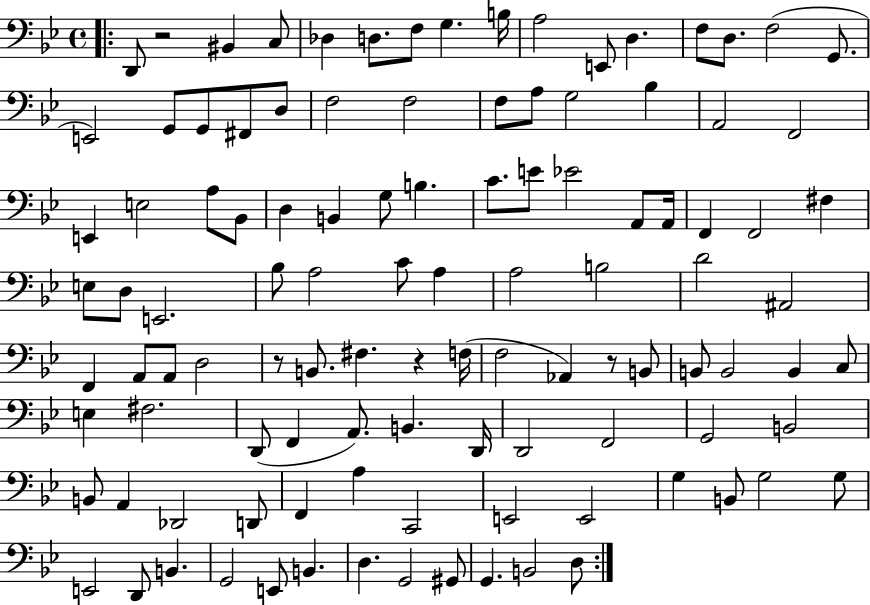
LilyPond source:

{
  \clef bass
  \time 4/4
  \defaultTimeSignature
  \key bes \major
  \repeat volta 2 { \bar ".|:" d,8 r2 bis,4 c8 | des4 d8. f8 g4. b16 | a2 e,8 d4. | f8 d8. f2( g,8. | \break e,2) g,8 g,8 fis,8 d8 | f2 f2 | f8 a8 g2 bes4 | a,2 f,2 | \break e,4 e2 a8 bes,8 | d4 b,4 g8 b4. | c'8. e'8 ees'2 a,8 a,16 | f,4 f,2 fis4 | \break e8 d8 e,2. | bes8 a2 c'8 a4 | a2 b2 | d'2 ais,2 | \break f,4 a,8 a,8 d2 | r8 b,8. fis4. r4 f16( | f2 aes,4) r8 b,8 | b,8 b,2 b,4 c8 | \break e4 fis2. | d,8( f,4 a,8.) b,4. d,16 | d,2 f,2 | g,2 b,2 | \break b,8 a,4 des,2 d,8 | f,4 a4 c,2 | e,2 e,2 | g4 b,8 g2 g8 | \break e,2 d,8 b,4. | g,2 e,8 b,4. | d4. g,2 gis,8 | g,4. b,2 d8 | \break }
}